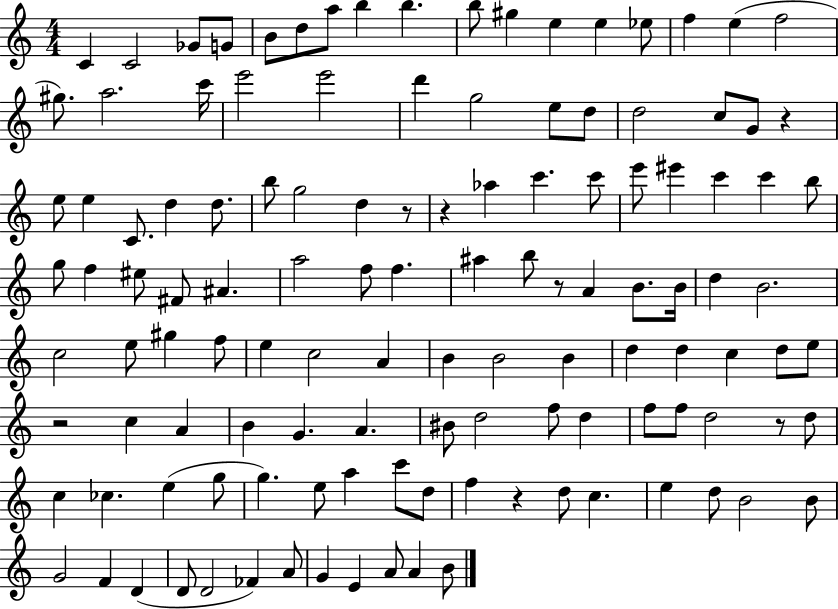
X:1
T:
M:4/4
L:1/8
K:C
C2 C4 _G =G | B d a b2 b3 | b ^g2 e2 e2 _e | f2 (e2 f4 |
^g3/2) a6 c'/2 | e'4 e'4 | d'2 g4 e d | d4 c G z2 |
e e2 C3/2 d2 d3/2 | b g4 d2 z | z2 _a2 c'3 c' | e' ^e'2 c'2 c'2 b |
g f2 ^e ^F ^A3 | a4 f f3 | ^a2 b z =A2 B3/2 B/2 | d2 B6 |
c4 e ^g2 f | e2 c4 A2 | B2 B4 B2 | d2 d2 c2 d e |
z4 c2 A2 | B2 G3 A3 | ^B d4 f d2 | f f d4 z d |
c2 _c3 (e2 g | g3) e a2 c' d | f2 z2 d c3 | e2 d B4 B |
G4 F2 (D2 | D D4 _F2) A | G2 E2 A A2 B |]